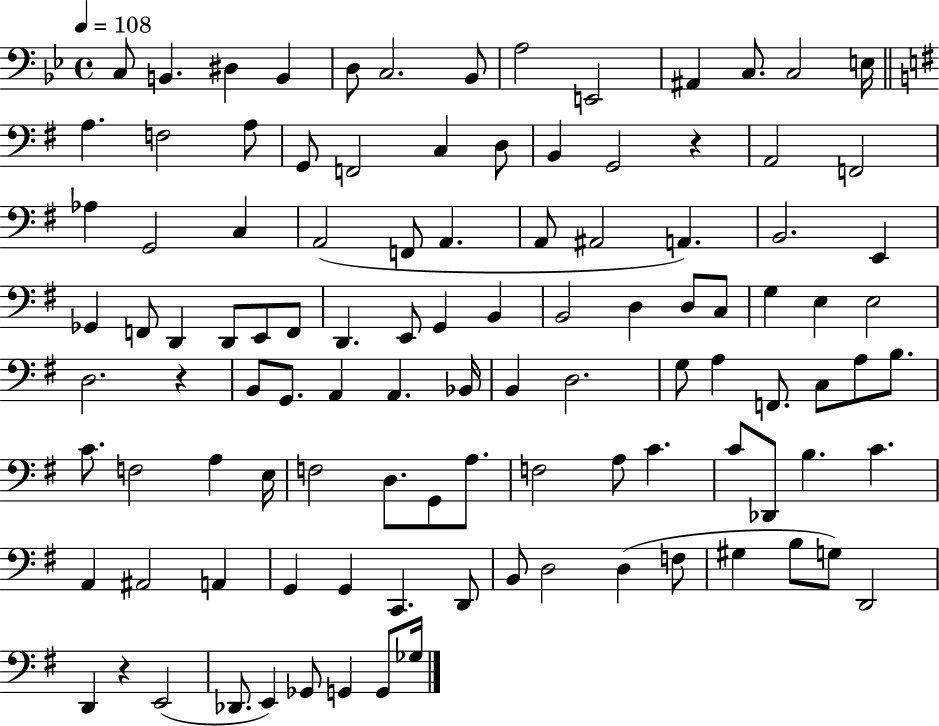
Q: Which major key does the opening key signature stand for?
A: Bb major